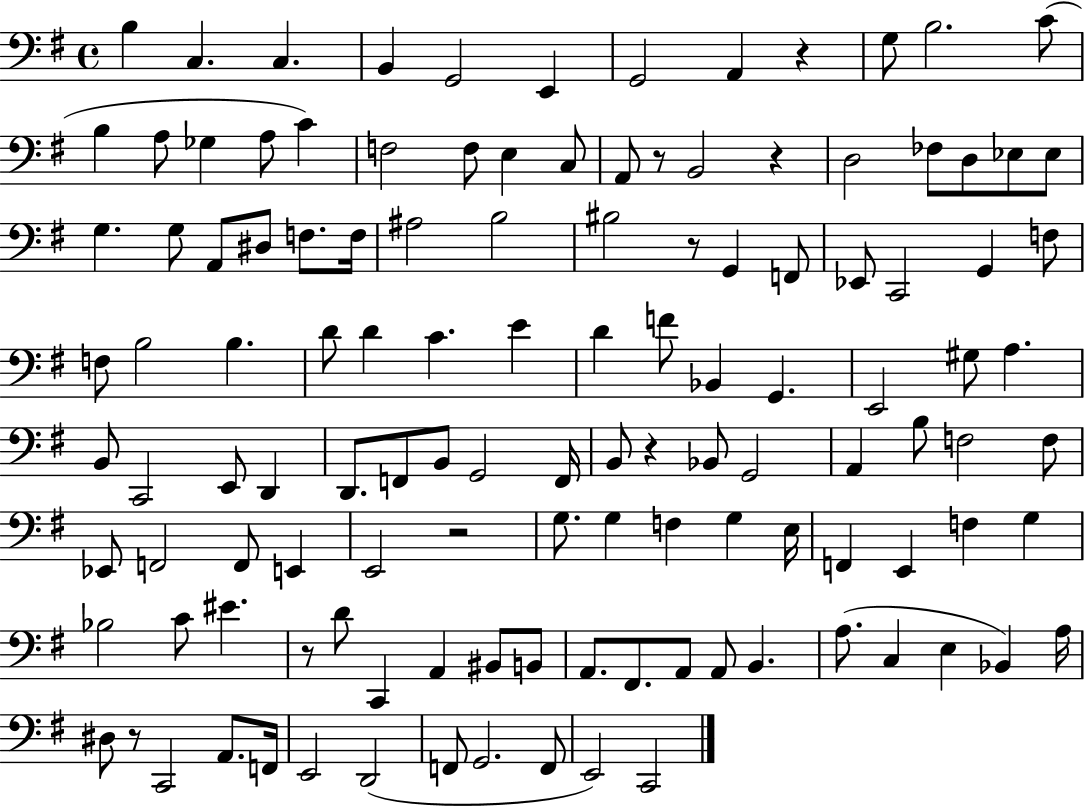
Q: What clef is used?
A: bass